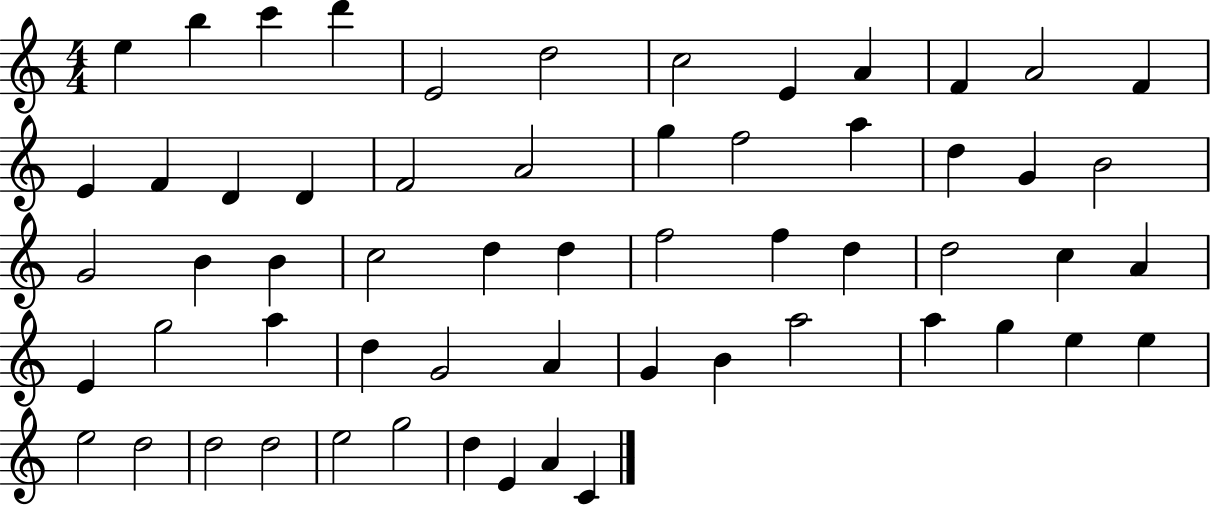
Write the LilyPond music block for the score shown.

{
  \clef treble
  \numericTimeSignature
  \time 4/4
  \key c \major
  e''4 b''4 c'''4 d'''4 | e'2 d''2 | c''2 e'4 a'4 | f'4 a'2 f'4 | \break e'4 f'4 d'4 d'4 | f'2 a'2 | g''4 f''2 a''4 | d''4 g'4 b'2 | \break g'2 b'4 b'4 | c''2 d''4 d''4 | f''2 f''4 d''4 | d''2 c''4 a'4 | \break e'4 g''2 a''4 | d''4 g'2 a'4 | g'4 b'4 a''2 | a''4 g''4 e''4 e''4 | \break e''2 d''2 | d''2 d''2 | e''2 g''2 | d''4 e'4 a'4 c'4 | \break \bar "|."
}